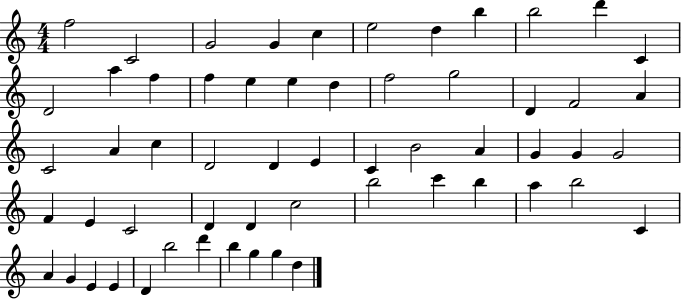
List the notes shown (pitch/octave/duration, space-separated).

F5/h C4/h G4/h G4/q C5/q E5/h D5/q B5/q B5/h D6/q C4/q D4/h A5/q F5/q F5/q E5/q E5/q D5/q F5/h G5/h D4/q F4/h A4/q C4/h A4/q C5/q D4/h D4/q E4/q C4/q B4/h A4/q G4/q G4/q G4/h F4/q E4/q C4/h D4/q D4/q C5/h B5/h C6/q B5/q A5/q B5/h C4/q A4/q G4/q E4/q E4/q D4/q B5/h D6/q B5/q G5/q G5/q D5/q